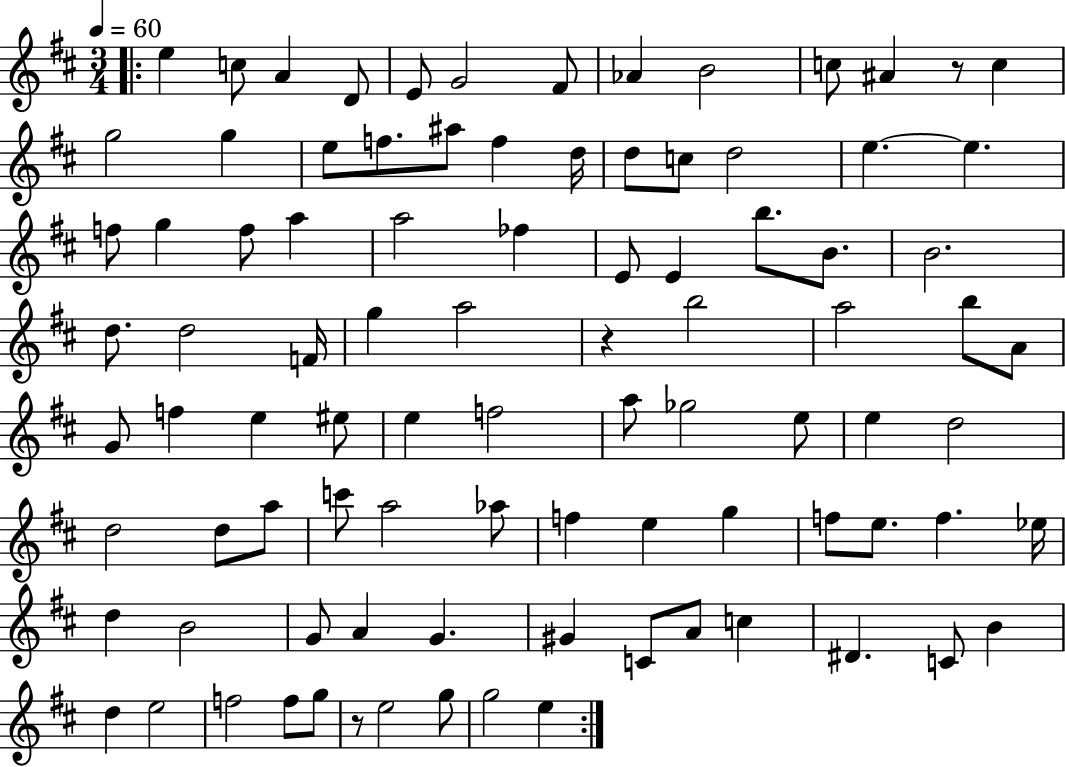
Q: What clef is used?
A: treble